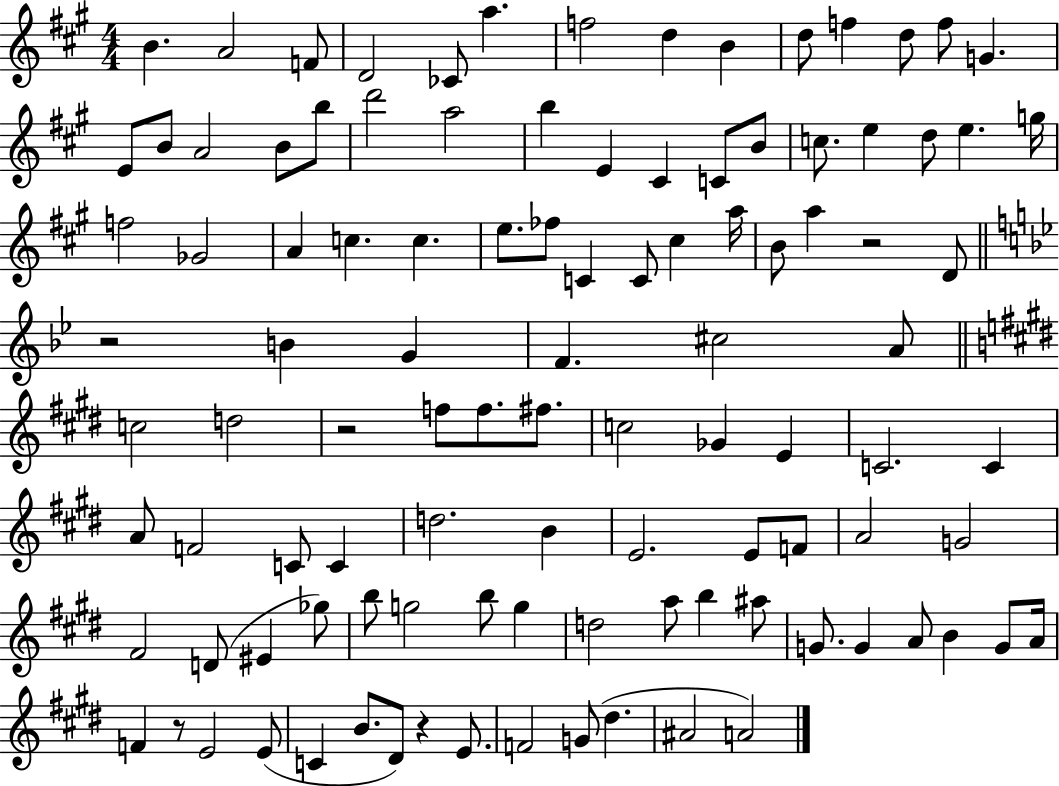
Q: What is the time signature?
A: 4/4